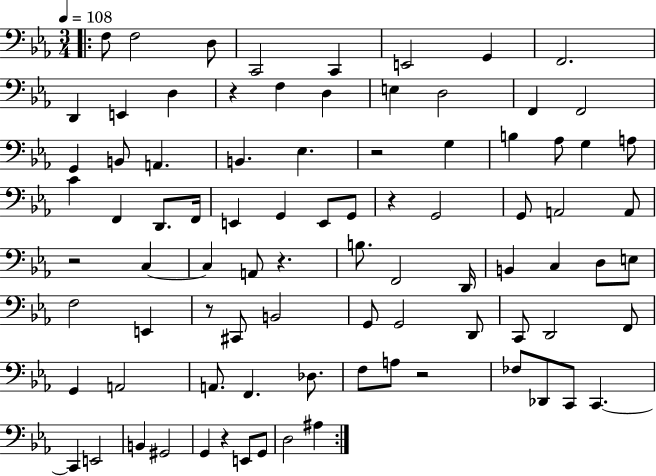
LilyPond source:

{
  \clef bass
  \numericTimeSignature
  \time 3/4
  \key ees \major
  \tempo 4 = 108
  \repeat volta 2 { \bar ".|:" f8 f2 d8 | c,2 c,4 | e,2 g,4 | f,2. | \break d,4 e,4 d4 | r4 f4 d4 | e4 d2 | f,4 f,2 | \break g,4 b,8 a,4. | b,4. ees4. | r2 g4 | b4 aes8 g4 a8 | \break c'4 f,4 d,8. f,16 | e,4 g,4 e,8 g,8 | r4 g,2 | g,8 a,2 a,8 | \break r2 c4~ | c4 a,8 r4. | b8. f,2 d,16 | b,4 c4 d8 e8 | \break f2 e,4 | r8 cis,8 b,2 | g,8 g,2 d,8 | c,8 d,2 f,8 | \break g,4 a,2 | a,8. f,4. des8. | f8 a8 r2 | fes8 des,8 c,8 c,4.~ | \break c,4 e,2 | b,4 gis,2 | g,4 r4 e,8 g,8 | d2 ais4 | \break }
}